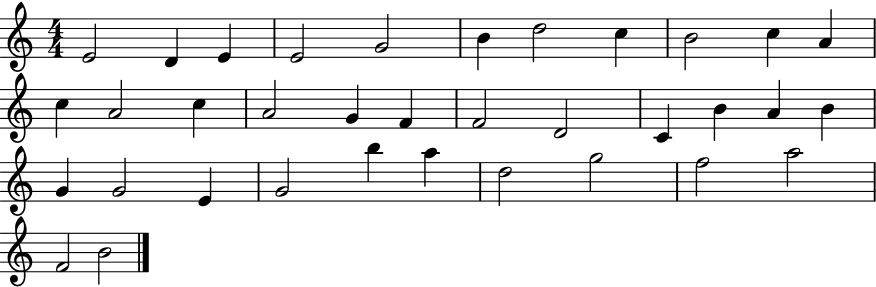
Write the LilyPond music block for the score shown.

{
  \clef treble
  \numericTimeSignature
  \time 4/4
  \key c \major
  e'2 d'4 e'4 | e'2 g'2 | b'4 d''2 c''4 | b'2 c''4 a'4 | \break c''4 a'2 c''4 | a'2 g'4 f'4 | f'2 d'2 | c'4 b'4 a'4 b'4 | \break g'4 g'2 e'4 | g'2 b''4 a''4 | d''2 g''2 | f''2 a''2 | \break f'2 b'2 | \bar "|."
}